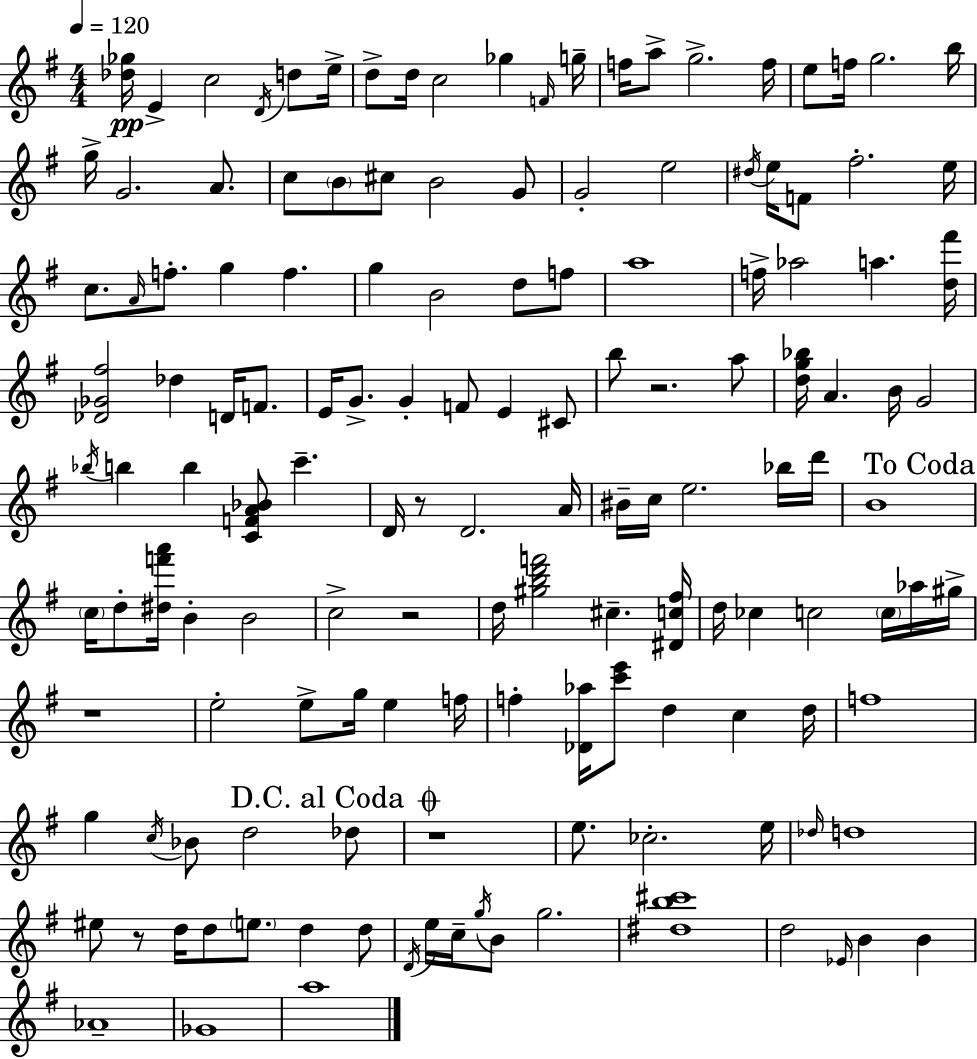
X:1
T:
M:4/4
L:1/8
Q:1/4=120
K:Em
!pp![_d_g]/2 !accent!E2 c4 {/=D/2} =d !accent!e/2 | !accent!d d/2 c4 _g2 {=F/2} !tenuto!=g/2 | =f/2 !accent!a !accent!g6 =f/2 | e =f/2 g6 b/2 |
!accent!g/2 G6 A3/2 | c B ^c B4 G | .G4 e4 | {/^d/2} e/2 =F .^f6 e/2 |
c3/2 {A/2} .=f3/2 g2 =f3 | g2 B4 d =f | a8 | !accent!=f/2 _a4 =a3 [d^f']/2 |
[_D_Gf]4 _d2 =D/2 =F3/2 | E/2 !accent!G3/2 .G2 =F E2 ^C | b z6 a | [dg_b]/2 A3 =B/2 G4 |
{/_b/2} =b2 =b2 [C=FA_B] !tenuto!c'3 | D/2 z D6 A/2 | !tenuto!^B/2 c/2 e6 _b/2 d'/2 | B8 "^To Coda"|
c/2 .d [^d=f'a']/2 .B2 B4 | !accent!c4 z4 | d/2 [^gbd'=f']4 !tenuto!^c3 [^D=c^f]/2 | d/2 _c2 =c4 =c/2 _a/2 !accent!^g/2 |
z8 | .e4 !accent!e g/2 e2 =f/2 | .=f2 [_D_a]/2 [c'e'] =d2 c2 =d/2 | =f8 |
g2 {/c/2} _B d4 _d "^D.C. al Coda"| !coda!z8 | e3/2 ._c6 e/2 | {_d/2} =d8 |
^e z d/2 d =e3/2 d2 d | {/D/2} e/2 !tenuto!c/2 {/g/2} B g6 | [^db^c']8 | d4 {_E/2} B2 B2 |
!tenuto!_A8 | _G8 | a8 |]